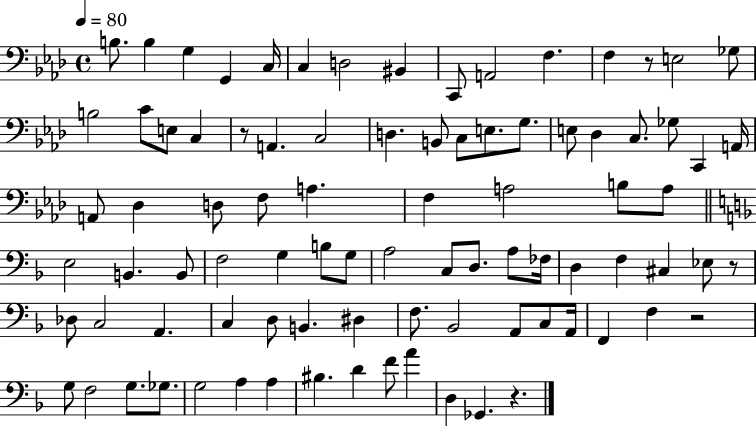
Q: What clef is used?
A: bass